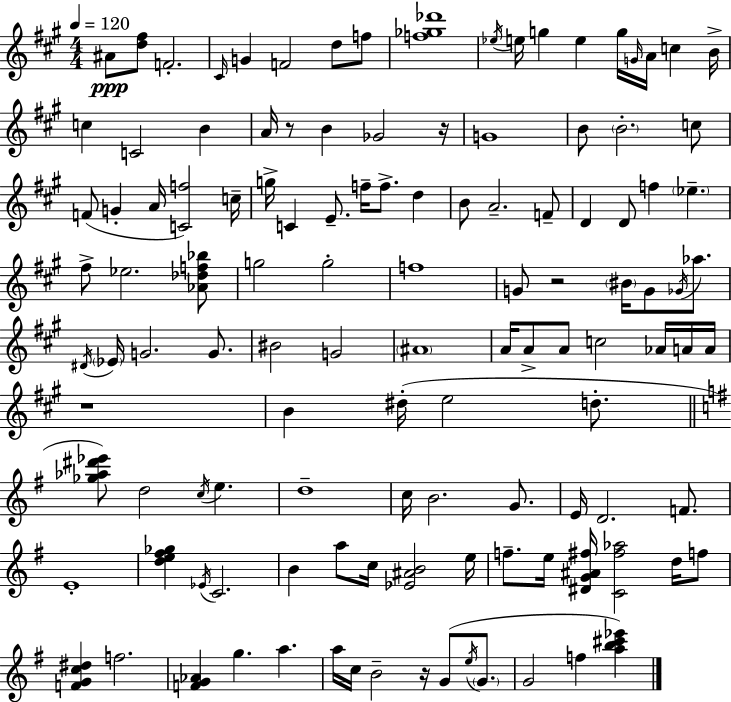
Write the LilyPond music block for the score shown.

{
  \clef treble
  \numericTimeSignature
  \time 4/4
  \key a \major
  \tempo 4 = 120
  ais'8\ppp <d'' fis''>8 f'2.-. | \grace { cis'16 } g'4 f'2 d''8 f''8 | <f'' ges'' des'''>1 | \acciaccatura { ees''16 } e''16 g''4 e''4 g''16 \grace { g'16 } a'16 c''4 b'16-> | \break c''4 c'2 b'4 | a'16 r8 b'4 ges'2 r16 | g'1 | b'8 \parenthesize b'2.-. c''8 | \break f'8( g'4-. a'16 <c' f''>2) c''16-- | g''16-> c'4 e'8.-- f''16-- f''8.-> d''4 | b'8 a'2.-- f'8-- | d'4 d'8 f''4 \parenthesize ees''4.-- | \break fis''8-> ees''2. <aes' des'' f'' bes''>8 | g''2 g''2-. | f''1 | g'8 r2 \parenthesize bis'16 g'8 \acciaccatura { ges'16 } aes''8. | \break \acciaccatura { dis'16 } \parenthesize ees'16 g'2. g'8. | bis'2 g'2 | \parenthesize ais'1 | a'16 a'8-> a'8 c''2 aes'16 a'16 a'16 | \break r1 | b'4 dis''16-.( e''2 d''8.-. | \bar "||" \break \key g \major <ges'' aes'' dis''' ees'''>8) d''2 \acciaccatura { c''16 } e''4. | d''1-- | c''16 b'2. g'8. | e'16 d'2. f'8. | \break e'1-. | <d'' e'' fis'' ges''>4 \acciaccatura { ees'16 } c'2. | b'4 a''8 c''16 <ees' ais' b'>2 e''16 | f''8.-- e''16 <dis' g' ais' fis''>16 <c' fis'' aes''>2 d''16 f''8 | \break <f' g' c'' dis''>4 f''2. | <f' g' aes'>4 g''4. a''4. | a''16 c''16 b'2-- r16 g'8( \acciaccatura { e''16 } \parenthesize g'8. | g'2 f''4 <a'' b'' cis''' ees'''>4) | \break \bar "|."
}